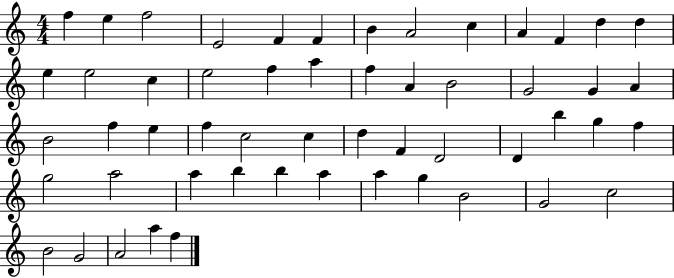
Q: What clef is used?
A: treble